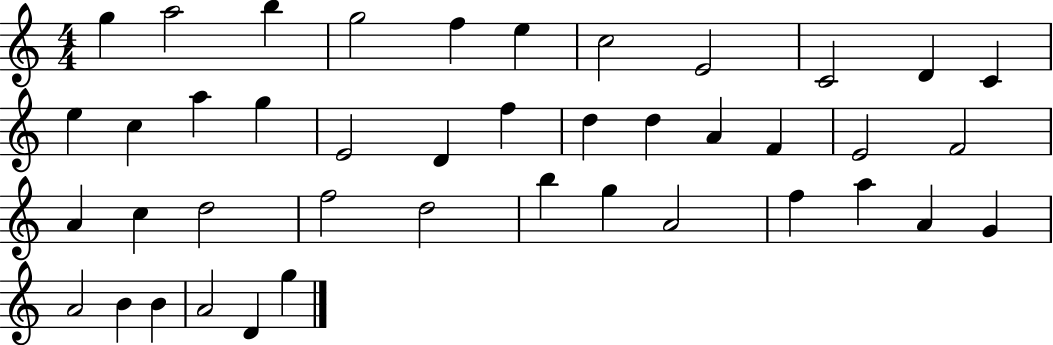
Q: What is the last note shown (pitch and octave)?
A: G5